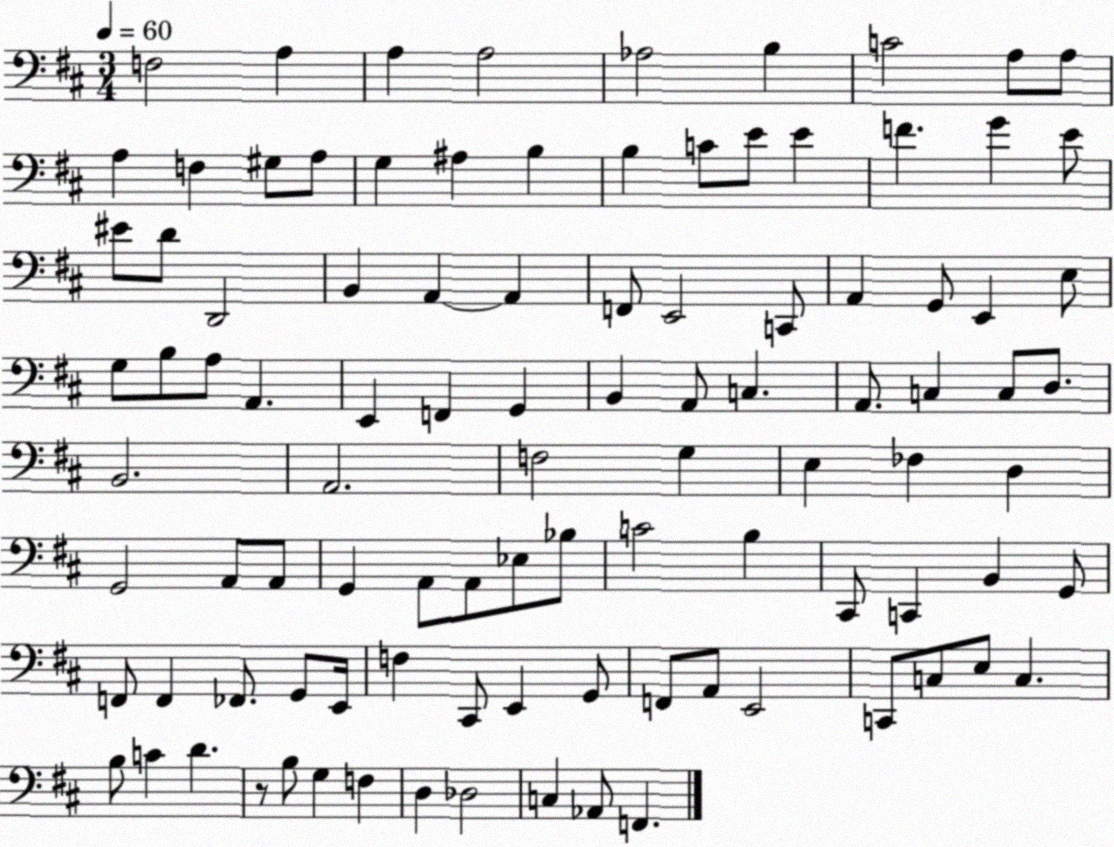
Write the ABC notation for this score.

X:1
T:
M:3/4
L:1/8
Q:1/4=60
K:D clef=bass
=F,4 A,2 | A,2 A,4 | _A,4 B,2 | =C4 A, A, |
A,2 =F,2 ^G, A, | G,2 ^A,2 B,2 | B,2 =C E E2 | =F3 G2 E |
^E D D,,4 | B,,2 A,,2- A,,2 | =F,, E,,4 =C,, | A,,2 G,, E,,2 E, |
G, B, A, A,,3 | E,,2 =F,,2 G,,2 | B,,2 A,, =C,3 | A,,3/2 =C,2 =C, D,3/2 |
B,,6 | A,,6 | =F,4 G,2 | E,2 _F,2 D,2 |
G,,4 A,, A,, | G,,2 A,, A,, _E, _B, | =C4 B,2 | C,, =C,,2 B,,2 G,, |
=F,, =F,,2 _F,,3/2 G,, E,,/2 | =F,2 C,, E,,2 G,, | =F,, A,, E,,4 | =C,, =C, E, =C,3 |
B, =C2 D3 | z B, G,2 =F,2 | D,2 _D,4 | =C,2 _A,, =F,,3 |]